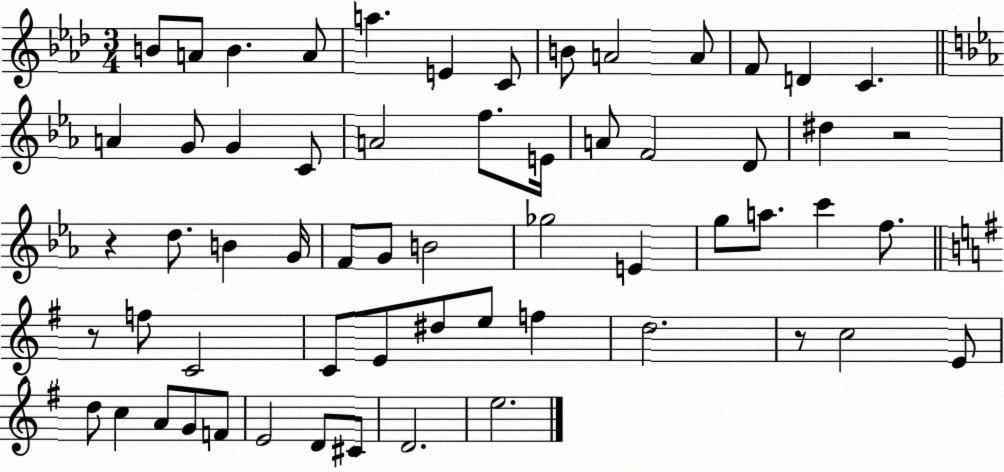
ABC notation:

X:1
T:
M:3/4
L:1/8
K:Ab
=B =A =B3 =A | =a3 =E2 C | =B =A4 =A | F =D2 C3 ||
K:Eb
=A2 G G2 C | =A4 f3/2 =E/2 | =A F4 D | ^d2 z4 |
z2 d3/2 =B2 G/2 | F G =B4 | _g4 =E2 | g =a3/2 c'2 f3/2 ||
K:Em
z =f C4 | C E ^d e =f2 | d6 | z c4 E |
d c2 A G =F | E4 D ^C | D6 | e6 |]